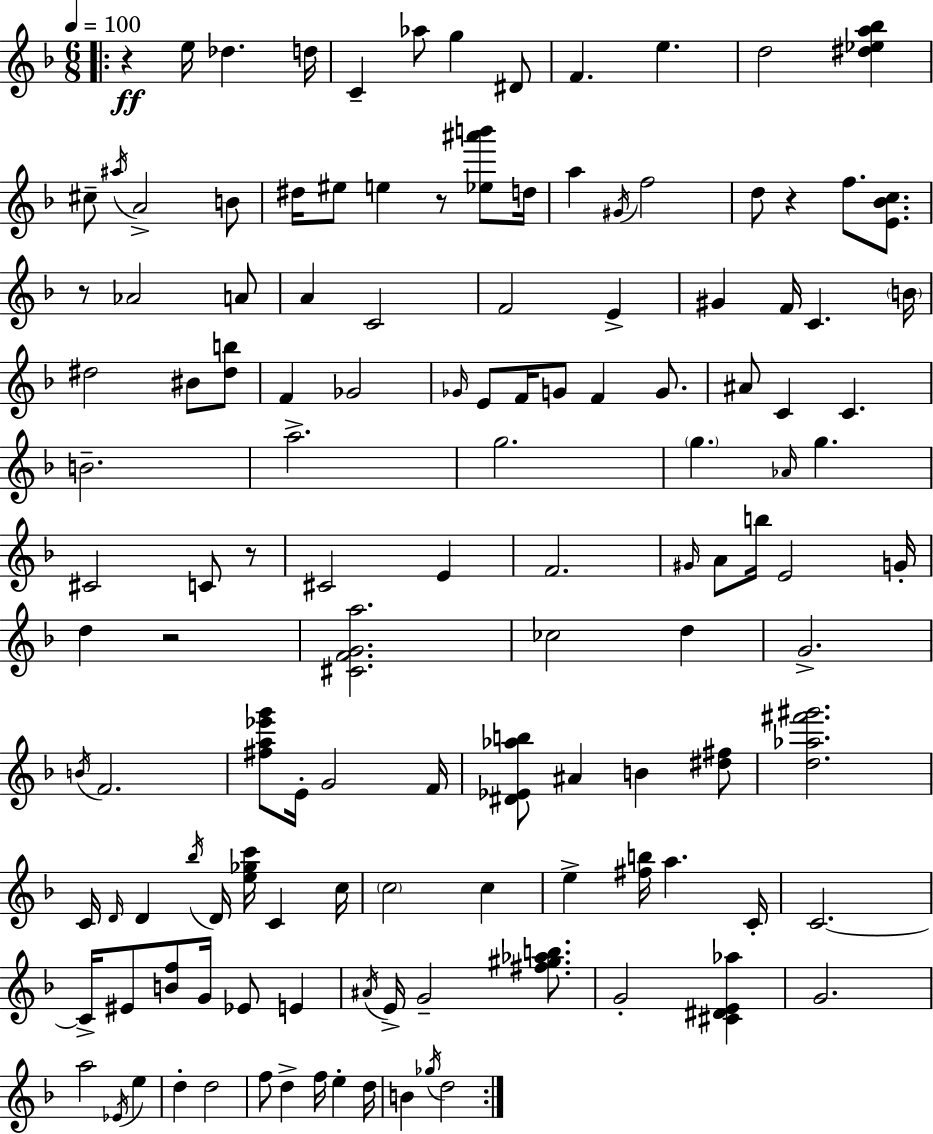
{
  \clef treble
  \numericTimeSignature
  \time 6/8
  \key f \major
  \tempo 4 = 100
  \repeat volta 2 { \bar ".|:" r4\ff e''16 des''4. d''16 | c'4-- aes''8 g''4 dis'8 | f'4. e''4. | d''2 <dis'' ees'' a'' bes''>4 | \break cis''8-- \acciaccatura { ais''16 } a'2-> b'8 | dis''16 eis''8 e''4 r8 <ees'' ais''' b'''>8 d''16 | a''4 \acciaccatura { gis'16 } f''2 | d''8 r4 f''8. <e' bes' c''>8. | \break r8 aes'2 a'8 | a'4 c'2 | f'2 e'4-> | gis'4 f'16 c'4. \parenthesize b'16 | \break dis''2 bis'8 <dis'' b''>8 | f'4 ges'2 | \grace { ges'16 } e'8 f'16 g'8 f'4 g'8. | ais'8 c'4 c'4. | \break b'2.-- | a''2.-> | g''2. | \parenthesize g''4. \grace { aes'16 } g''4. | \break cis'2 c'8 r8 | cis'2 e'4 | f'2. | \grace { gis'16 } a'8 b''16 e'2 g'16-. | \break d''4 r2 | <cis' f' g' a''>2. | ces''2 d''4 | g'2.-> | \break \acciaccatura { b'16 } f'2. | <fis'' a'' ees''' g'''>8 e'16-. g'2 f'16 | <dis' ees' aes'' b''>8 ais'4 b'4 <dis'' fis''>8 | <d'' aes'' fis''' gis'''>2. | \break c'16 \grace { d'16 } d'4 \acciaccatura { bes''16 } d'16 <e'' ges'' c'''>16 c'4 c''16 | \parenthesize c''2 c''4 | e''4-> <fis'' b''>16 a''4. c'16-. | c'2.~ | \break c'16-> eis'8 <b' f''>8 g'16 ees'8 e'4 | \acciaccatura { ais'16 } e'16-> g'2-- <fis'' gis'' aes'' b''>8. | g'2-. <cis' dis' e' aes''>4 | g'2. | \break a''2 \acciaccatura { ees'16 } e''4 | d''4-. d''2 | f''8 d''4-> f''16 e''4-. d''16 | b'4 \acciaccatura { ges''16 } d''2 | \break }
}